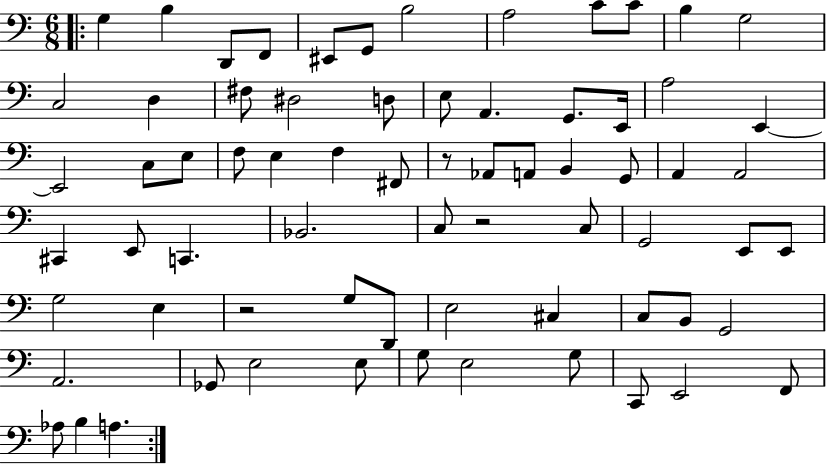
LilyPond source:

{
  \clef bass
  \numericTimeSignature
  \time 6/8
  \key c \major
  \repeat volta 2 { \bar ".|:" g4 b4 d,8 f,8 | eis,8 g,8 b2 | a2 c'8 c'8 | b4 g2 | \break c2 d4 | fis8 dis2 d8 | e8 a,4. g,8. e,16 | a2 e,4~ | \break e,2 c8 e8 | f8 e4 f4 fis,8 | r8 aes,8 a,8 b,4 g,8 | a,4 a,2 | \break cis,4 e,8 c,4. | bes,2. | c8 r2 c8 | g,2 e,8 e,8 | \break g2 e4 | r2 g8 d,8 | e2 cis4 | c8 b,8 g,2 | \break a,2. | ges,8 e2 e8 | g8 e2 g8 | c,8 e,2 f,8 | \break aes8 b4 a4. | }
}